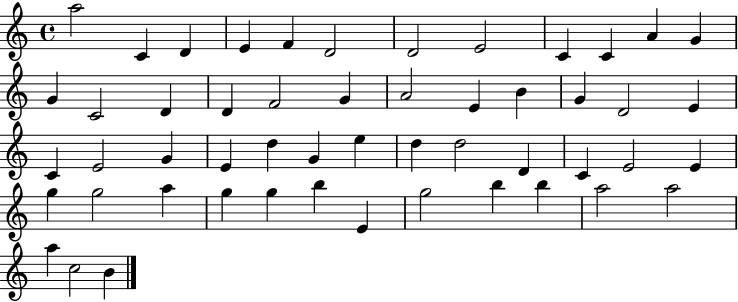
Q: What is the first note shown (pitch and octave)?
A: A5